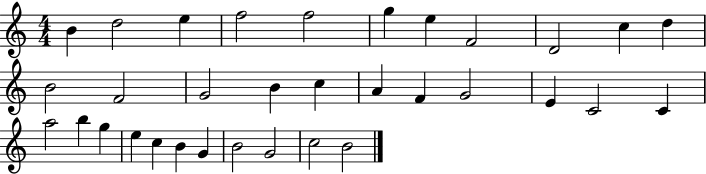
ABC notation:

X:1
T:
M:4/4
L:1/8
K:C
B2 d4 e2 | f4 f4 | g2 e2 F4 | D4 c2 d2 |
B4 F4 | G4 B2 c2 | A2 F2 G4 | E2 C4 C2 |
a4 b2 g2 | e2 c2 B2 G2 | B4 G4 | c4 B4 |]